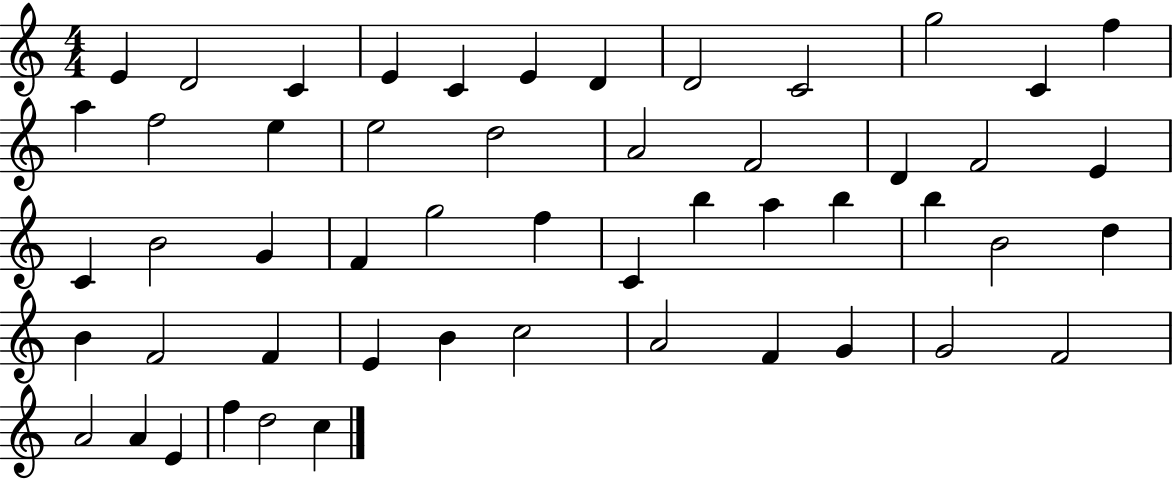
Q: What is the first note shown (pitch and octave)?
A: E4